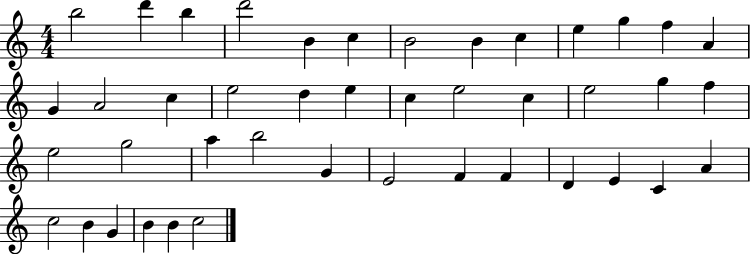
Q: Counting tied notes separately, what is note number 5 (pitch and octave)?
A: B4